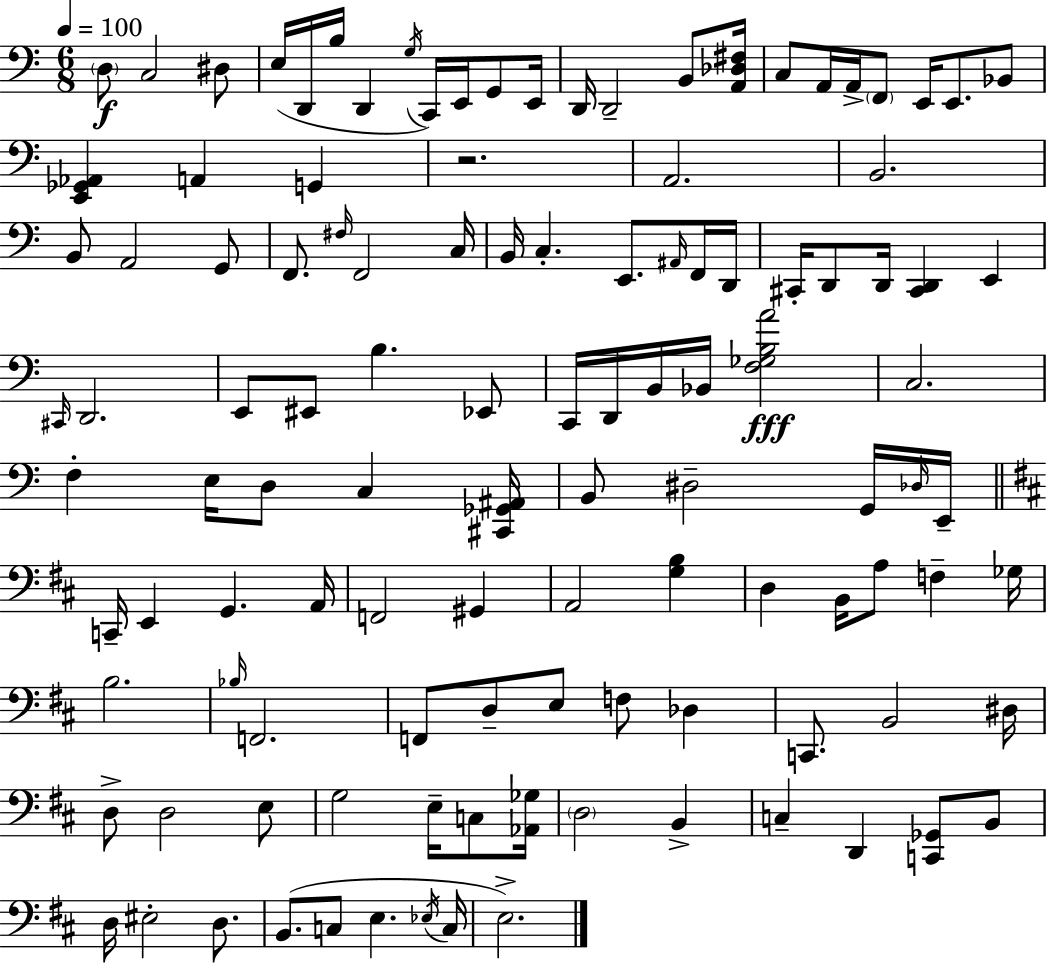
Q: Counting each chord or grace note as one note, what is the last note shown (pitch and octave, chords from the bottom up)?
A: E3